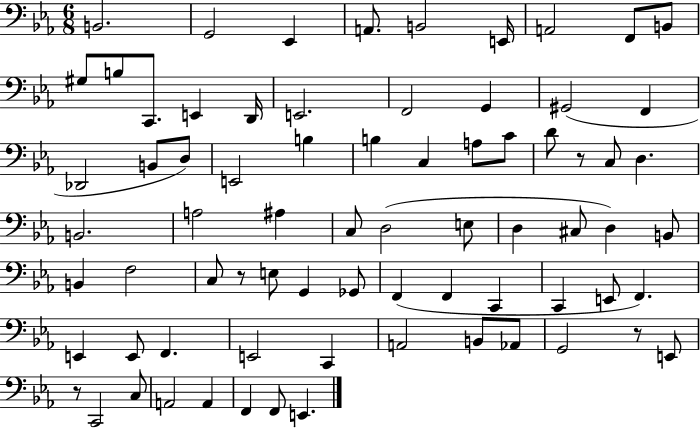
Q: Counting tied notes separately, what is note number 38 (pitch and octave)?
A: D3